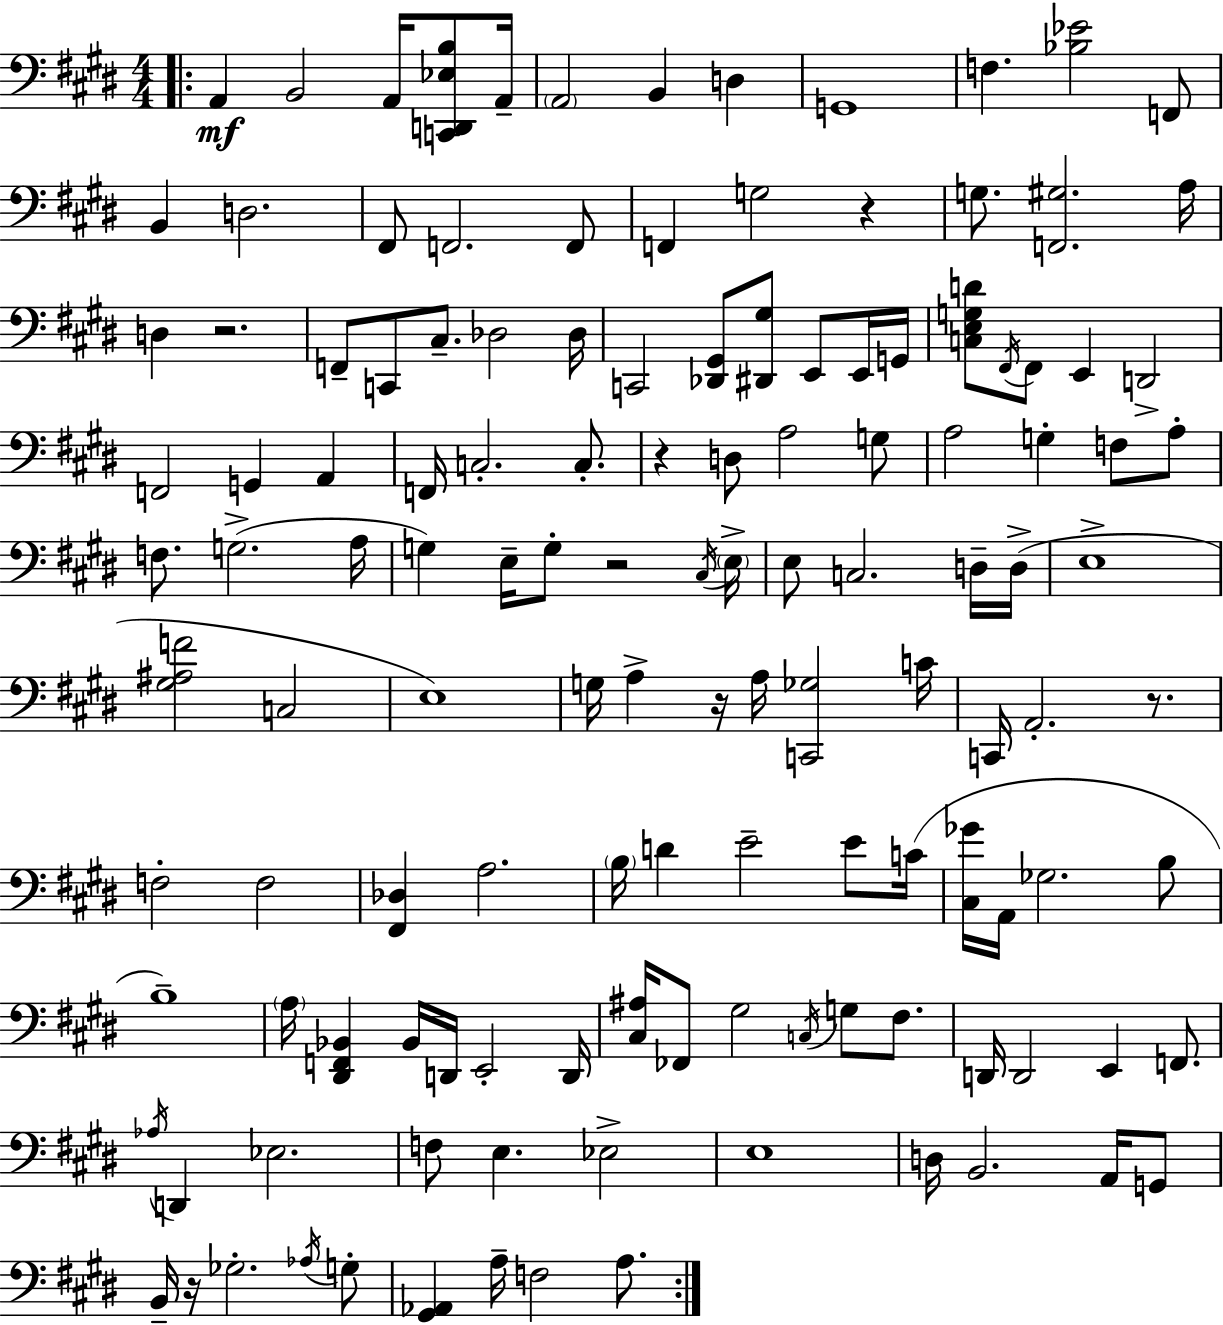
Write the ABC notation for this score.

X:1
T:
M:4/4
L:1/8
K:E clef=bass
|: !mf!A,,2 B,,4 A,,/2 [=C,,=D,,_E,B,] !tenuto!A,,/2 | A,,4 B,,2 =D,2 | =G,,8 | =F,3 [_B,_E]4 =F,, |
B,,2 =D,6 | F,, =F,,6 =F,, | =F,,2 =G,4 z2 | =G,3/2 [=F,,^G,]6 A,/2 |
=D,2 z6 | !tenuto!=F,, =C,, !tenuto!^C,3/2 _D,4 _D,/2 | =C,,4 [_D,,G,,] [^D,,G,] E,, E,,/2 =G,,/2 | [=C,E,=G,=D] {/F,,/2} F,, E,,2 !accent!=D,,4 |
=F,,4 =G,,2 A,,2 | =F,,/2 .=C,6 .=C,3/2 | z2 =D, A,4 =G, | A,4 .=G,2 =F, .A, |
=F,3/2 (!accent!=G,6 A,/2 | =G,2) !tenuto!E,/2 .=G, z4 {/C,/2} !accent!E,/2 | E, =C,6 !tenuto!=D,/2 (!accent!=D,/2 | !accent!E,8 |
[G,^A,=F]4 =C,4 | E,8) | =G,/2 !accent!A,2 z/2 A,/2 [=C,,_G,]4 =C/2 | =C,,/2 .A,,6 z3/2 |
.=F,4 =F,4 | [F,,_D,]2 A,6 | B,/2 =D2 !tenuto!E4 E (=C/2 | [C,_G]/2 A,,/2 _G,6 B, |
!tenuto!B,8) | A,/2 [D,,=F,,_B,,]2 _B,,/2 =D,,/2 .E,,4 =D,,/2 | [C,^A,]/2 _F,, G,4 {/=C,/2} =G, ^F,3/2 | =D,,/2 =D,,4 E,,2 =F,,3/2 |
{/_A,/2} =D,,2 _E,6 | =F, E,3 !accent!_E,4 | E,8 | =D,/2 B,,6 A,,/2 =G,, |
!tenuto!B,,/2 z/2 ._G,6 {/_A,/2} .=G, | [G,,_A,,]2 !tenuto!=A,/2 =F,4 =A,3/2 :|